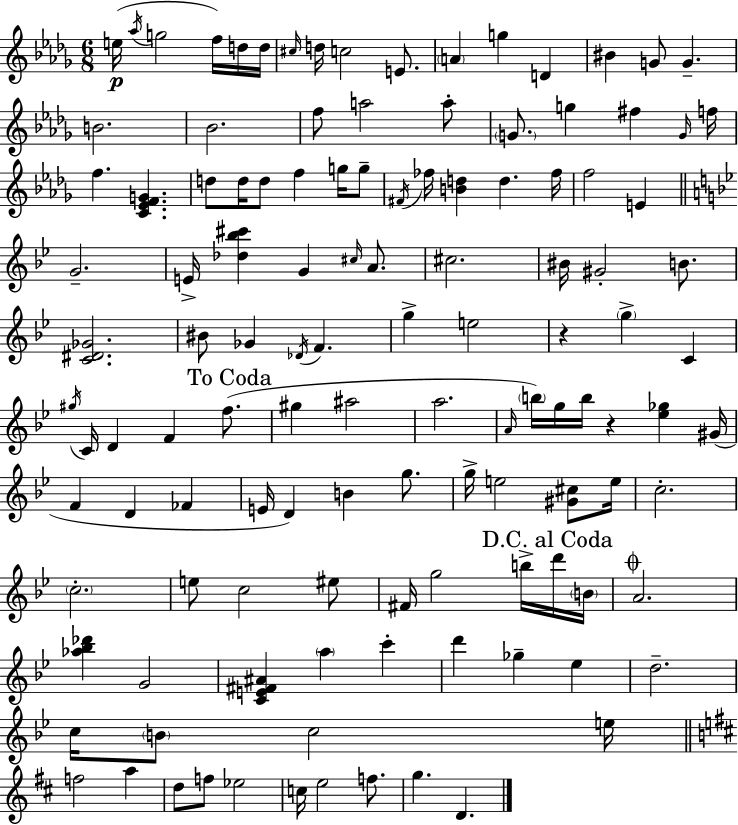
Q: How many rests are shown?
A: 2